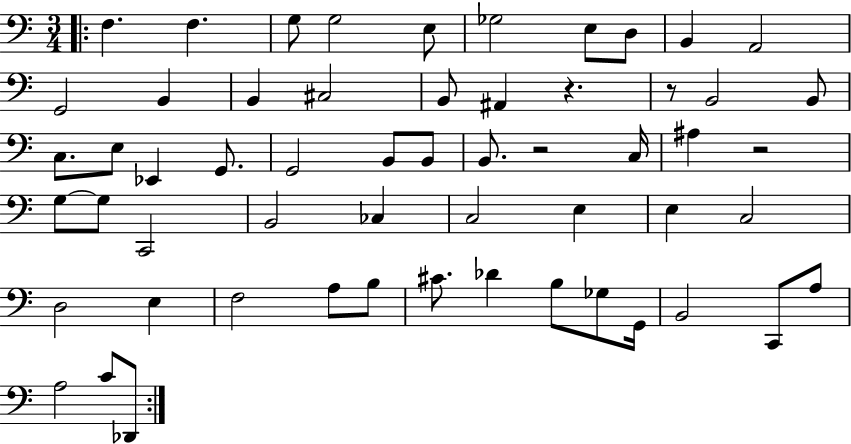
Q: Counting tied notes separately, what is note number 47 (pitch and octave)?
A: G2